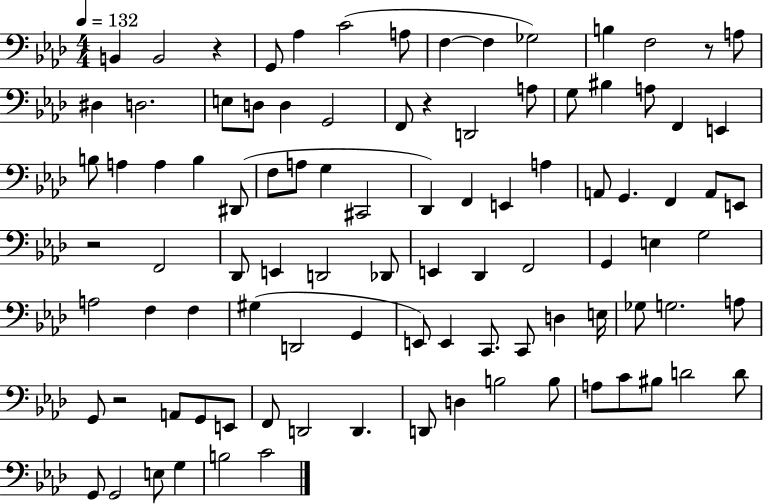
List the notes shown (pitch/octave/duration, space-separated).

B2/q B2/h R/q G2/e Ab3/q C4/h A3/e F3/q F3/q Gb3/h B3/q F3/h R/e A3/e D#3/q D3/h. E3/e D3/e D3/q G2/h F2/e R/q D2/h A3/e G3/e B#3/q A3/e F2/q E2/q B3/e A3/q A3/q B3/q D#2/e F3/e A3/e G3/q C#2/h Db2/q F2/q E2/q A3/q A2/e G2/q. F2/q A2/e E2/e R/h F2/h Db2/e E2/q D2/h Db2/e E2/q Db2/q F2/h G2/q E3/q G3/h A3/h F3/q F3/q G#3/q D2/h G2/q E2/e E2/q C2/e. C2/e D3/q E3/s Gb3/e G3/h. A3/e G2/e R/h A2/e G2/e E2/e F2/e D2/h D2/q. D2/e D3/q B3/h B3/e A3/e C4/e B#3/e D4/h D4/e G2/e G2/h E3/e G3/q B3/h C4/h